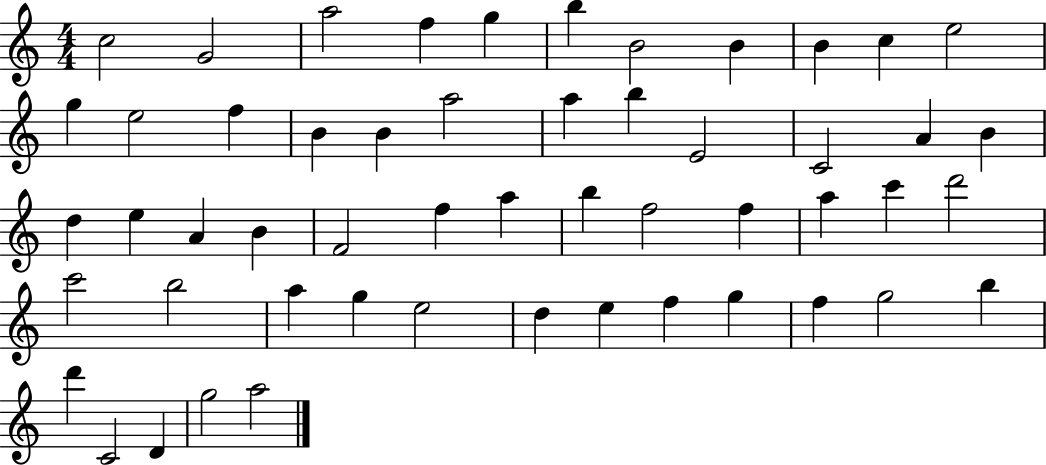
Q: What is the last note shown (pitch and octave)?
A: A5